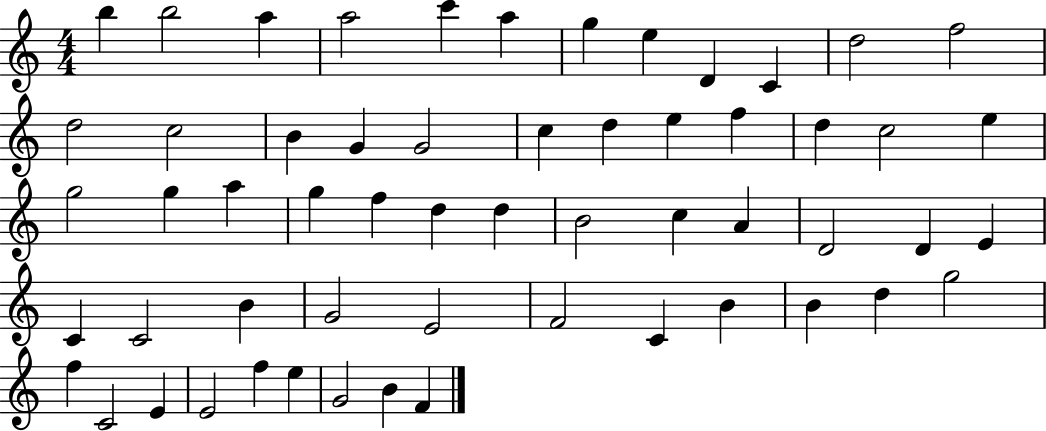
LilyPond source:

{
  \clef treble
  \numericTimeSignature
  \time 4/4
  \key c \major
  b''4 b''2 a''4 | a''2 c'''4 a''4 | g''4 e''4 d'4 c'4 | d''2 f''2 | \break d''2 c''2 | b'4 g'4 g'2 | c''4 d''4 e''4 f''4 | d''4 c''2 e''4 | \break g''2 g''4 a''4 | g''4 f''4 d''4 d''4 | b'2 c''4 a'4 | d'2 d'4 e'4 | \break c'4 c'2 b'4 | g'2 e'2 | f'2 c'4 b'4 | b'4 d''4 g''2 | \break f''4 c'2 e'4 | e'2 f''4 e''4 | g'2 b'4 f'4 | \bar "|."
}